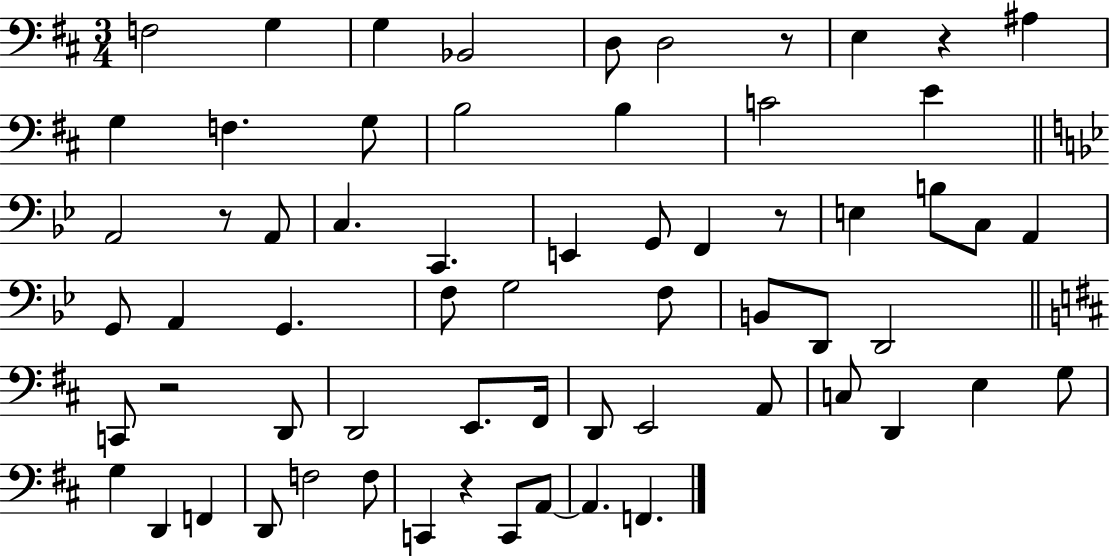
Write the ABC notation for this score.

X:1
T:
M:3/4
L:1/8
K:D clef=bass
=F,4 G,2 | G,2 _B,,4 | D, D,4 z | E,2 z2 ^A,2 |
G,2 =F,3 G, | B,4 B,2 | =C4 E2 ||
K:Gm clef=bass
A,,4 z A,, | C,3 C,,3 | =E,,2 G,, F,,2 z | =E,2 =B, C, A,,2 |
G,, A,,2 G,,3 | F, G,4 F, | =B,, D,, D,,4 ||
K:D clef=bass
=C,, z4 D,, | D,,4 E,,3/2 F,,/2 | D,, E,,4 A,, | =C, D,,2 E,2 G, |
G,2 D,,2 =F,,2 | D,, =F,4 =F, | =C,,2 z2 =C,, A,,- | A,,3 =F,,3 |]